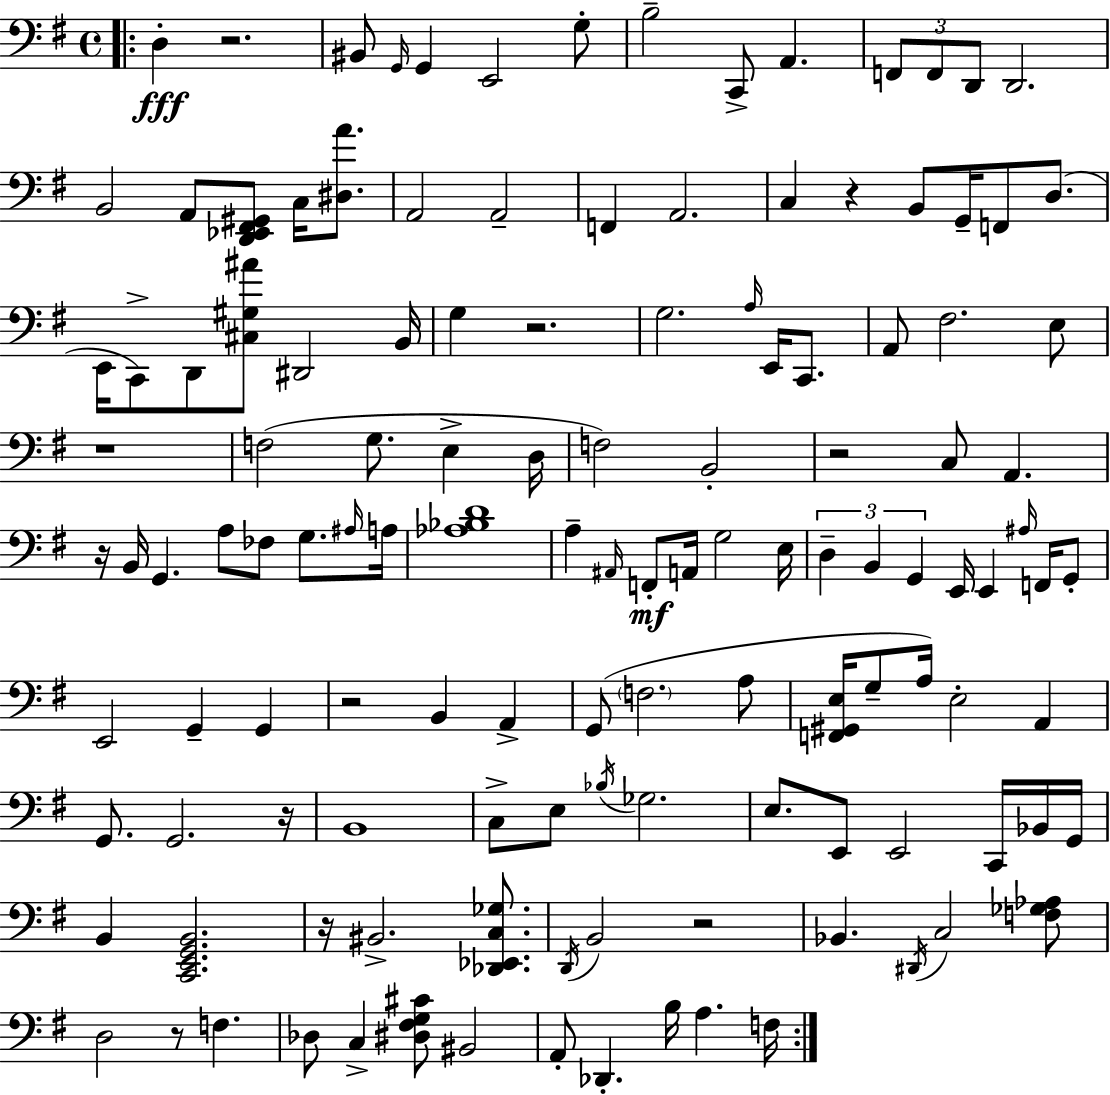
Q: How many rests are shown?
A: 11